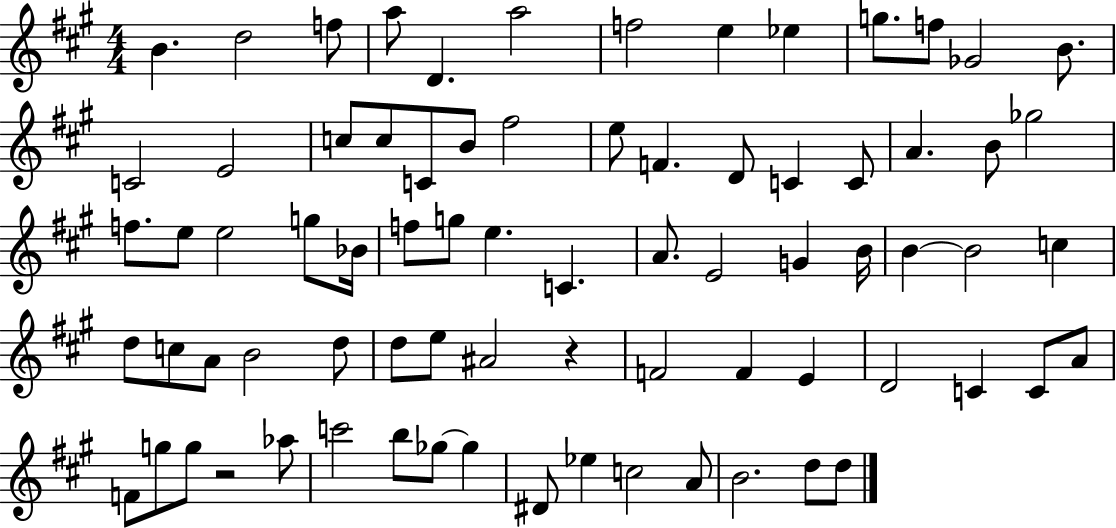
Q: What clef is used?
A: treble